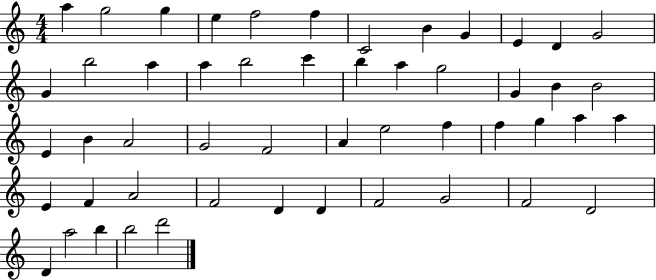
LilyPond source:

{
  \clef treble
  \numericTimeSignature
  \time 4/4
  \key c \major
  a''4 g''2 g''4 | e''4 f''2 f''4 | c'2 b'4 g'4 | e'4 d'4 g'2 | \break g'4 b''2 a''4 | a''4 b''2 c'''4 | b''4 a''4 g''2 | g'4 b'4 b'2 | \break e'4 b'4 a'2 | g'2 f'2 | a'4 e''2 f''4 | f''4 g''4 a''4 a''4 | \break e'4 f'4 a'2 | f'2 d'4 d'4 | f'2 g'2 | f'2 d'2 | \break d'4 a''2 b''4 | b''2 d'''2 | \bar "|."
}